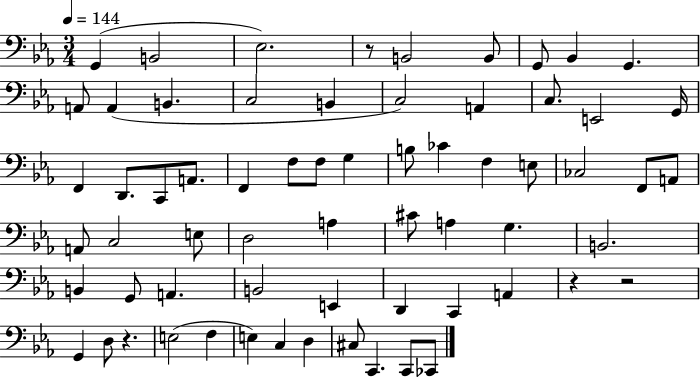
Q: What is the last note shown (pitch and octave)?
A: Cb2